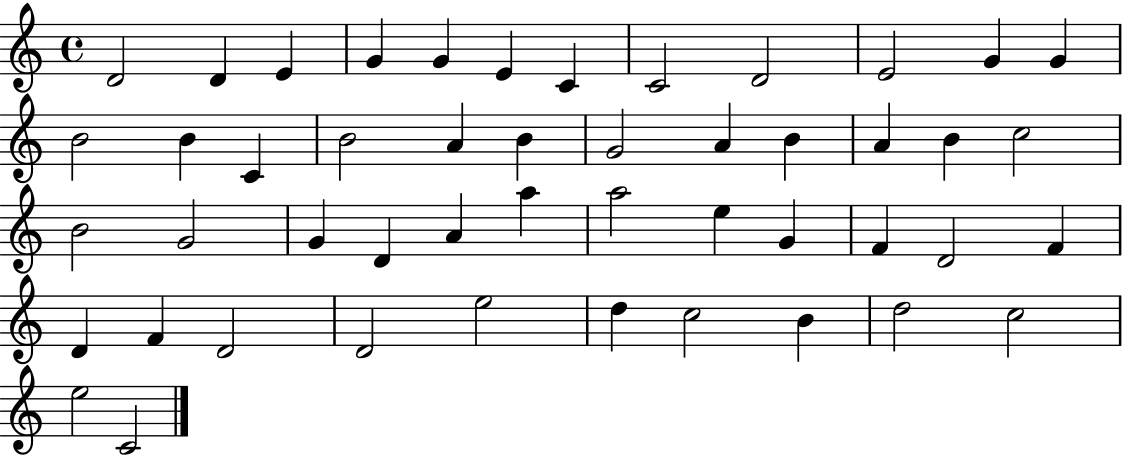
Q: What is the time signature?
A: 4/4